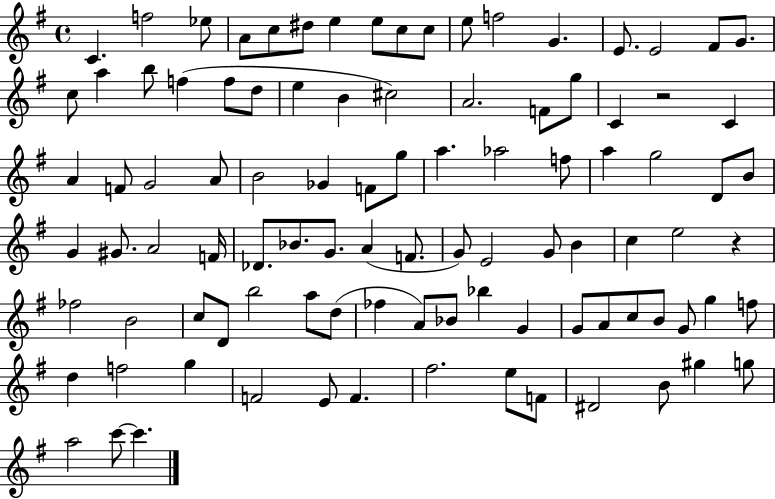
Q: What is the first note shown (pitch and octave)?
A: C4